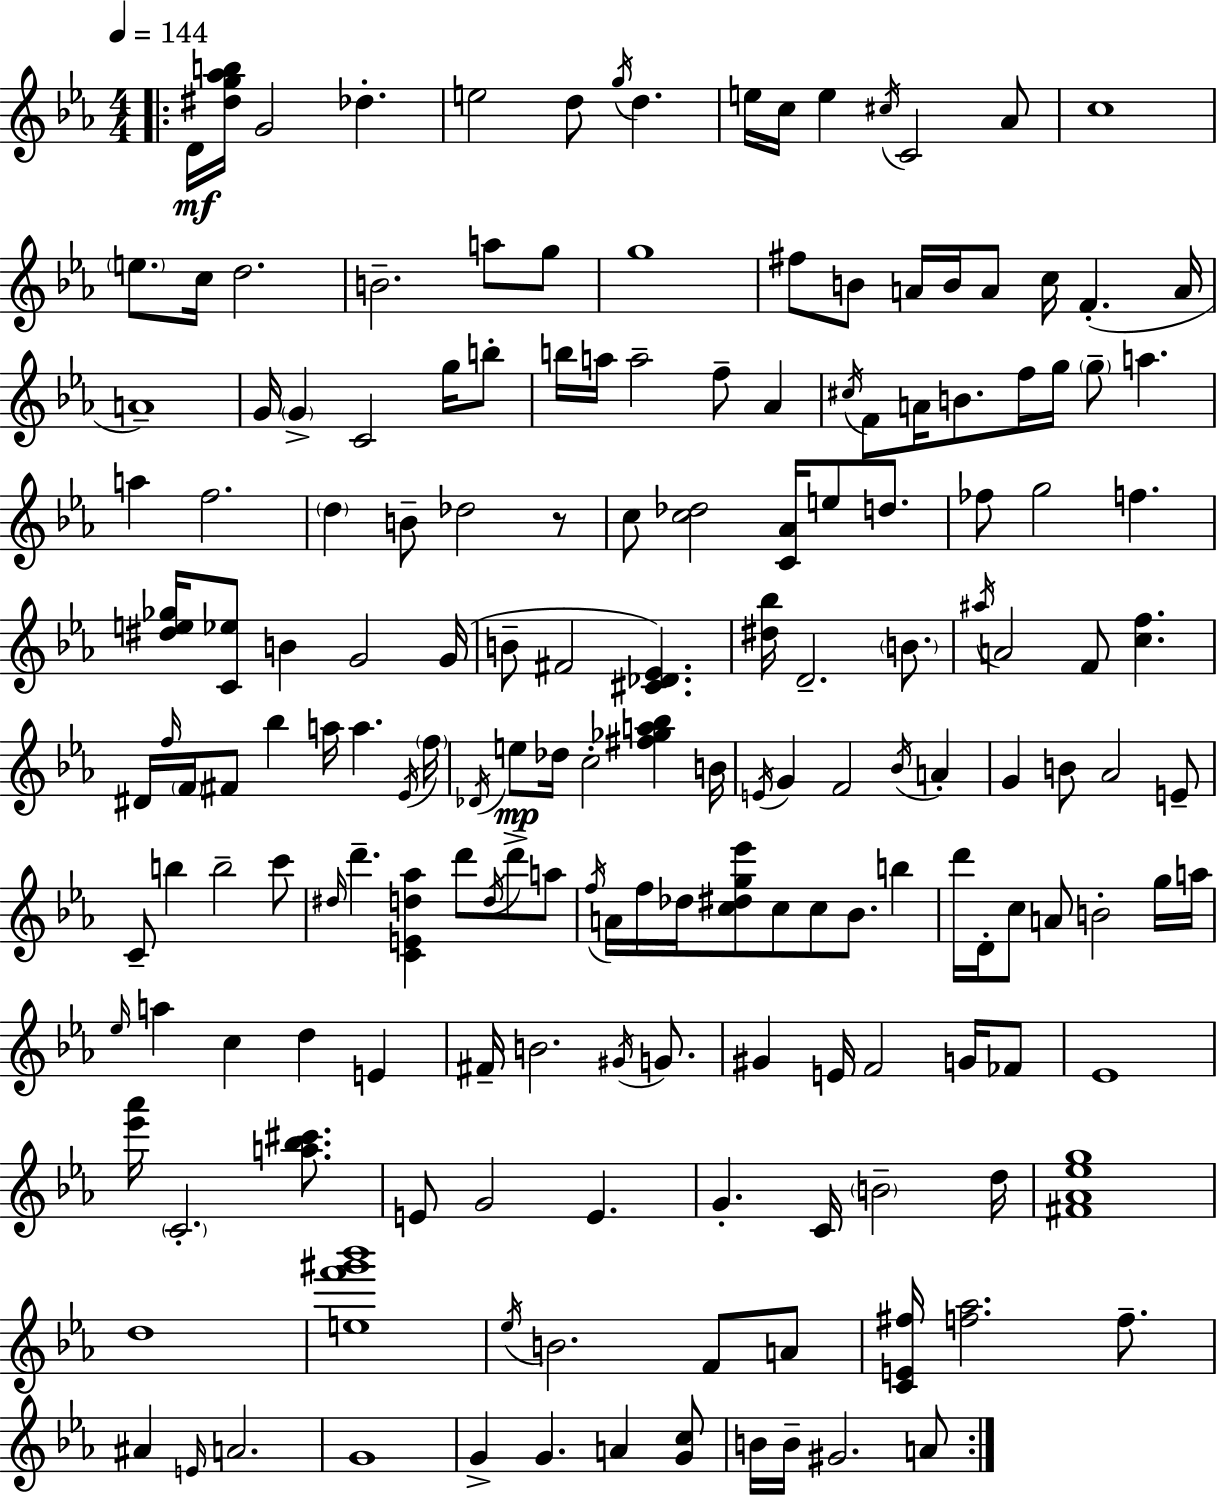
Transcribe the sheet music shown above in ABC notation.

X:1
T:
M:4/4
L:1/8
Q:1/4=144
K:Cm
|: !mf!D/2 [^dga=b]/2 G4 ._d3 | =e4 d {/g/2} d3 | =e/2 c/2 =e2 {/^c/2} =C4 A | c8 |
=e3/2 c/2 d6 | !tenuto!=B6 =a g | g8 | ^f =B =A/2 =B/2 =A c/2 (.=F3 =A/2 |
!tenuto!=A8) | G/2 !accent!G2 C4 g/2 .=b | =b/2 =a/2 !tenuto!=a4 !tenuto!f _A2 | {/^c/2} F =A/2 =B3/2 f/2 g/2 !tenuto!g =a3 |
=a2 f6 | d2 !tenuto!=B _d4 z | c [c_d]4 [CA]/2 =e =d3/2 | _f g4 =f3 |
[^d=e_g]/2 [C_e] =B2 =G4 (=G/2 | !tenuto!=B ^F4 [^C_DE]3) | [^db]/2 !tenuto!=D6 =B3/2 | {/^a/2} =A4 F [cf]3 |
^D/2 {f/2} F/2 ^F b2 =a/2 =a3 {/E/2} =f/2 | {/_D/2} !mp!=e _d/2 .c4 [^f_g=ab]2 =B/2 | {/=E/2} G2 F4 {/B/2} .=A2 | G2 =B A4 !tenuto!=E |
!tenuto!C =b2 !tenuto!=b4 c' | {^d/2} !tenuto!=d'3 [C=E=da]2 =d' {/=d/2} !accent!=d' =a | {/f/2} =A/2 f/2 _d/2 [c^dge'] c c B3/2 =b2 | d'/2 .D/2 c =A .=B4 g/2 =a/2 |
{e/2} =a2 c2 d2 =E2 | !tenuto!^F/2 =B6 {/^G/2} =G3/2 | ^G2 =E/2 F4 =G/2 _F | E8 |
[e'a']/2 .C6 [=ab^c']3/2 | =E G4 =E3 | .G3 C/2 !tenuto!=B4 d/2 | [^FAeg]8 |
d8 | [=ef'^g'b']8 | {/e/2} =B6 F =A | [C=E^f]/2 [=fa]6 !tenuto!=f3/2 |
^A2 {=E/2} =A6 | G8 | !accent!G2 G3 =A2 [Gc] | =B/2 !tenuto!=B/2 ^G6 =A :|